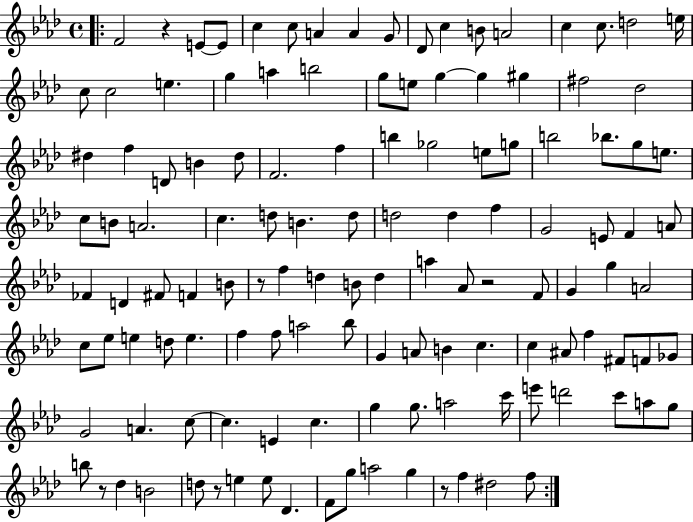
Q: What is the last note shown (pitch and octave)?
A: F5